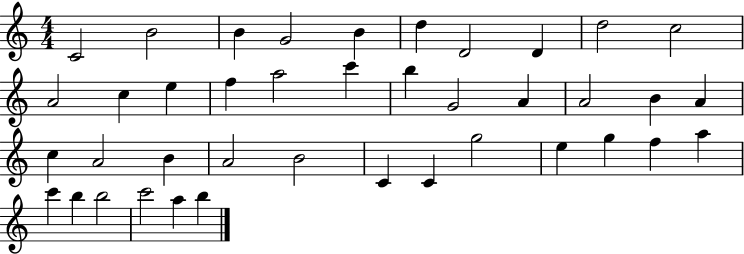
{
  \clef treble
  \numericTimeSignature
  \time 4/4
  \key c \major
  c'2 b'2 | b'4 g'2 b'4 | d''4 d'2 d'4 | d''2 c''2 | \break a'2 c''4 e''4 | f''4 a''2 c'''4 | b''4 g'2 a'4 | a'2 b'4 a'4 | \break c''4 a'2 b'4 | a'2 b'2 | c'4 c'4 g''2 | e''4 g''4 f''4 a''4 | \break c'''4 b''4 b''2 | c'''2 a''4 b''4 | \bar "|."
}